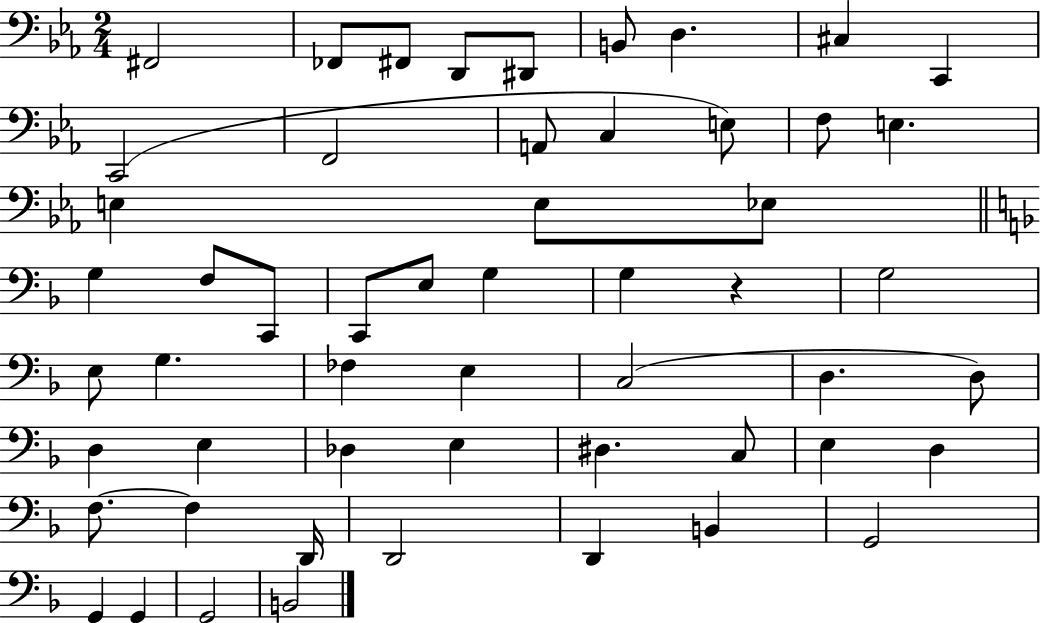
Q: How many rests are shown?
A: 1